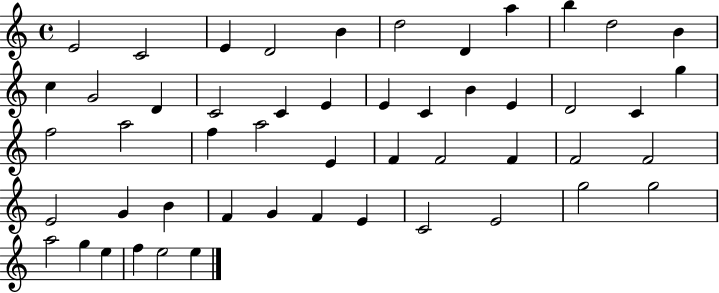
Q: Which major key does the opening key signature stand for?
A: C major